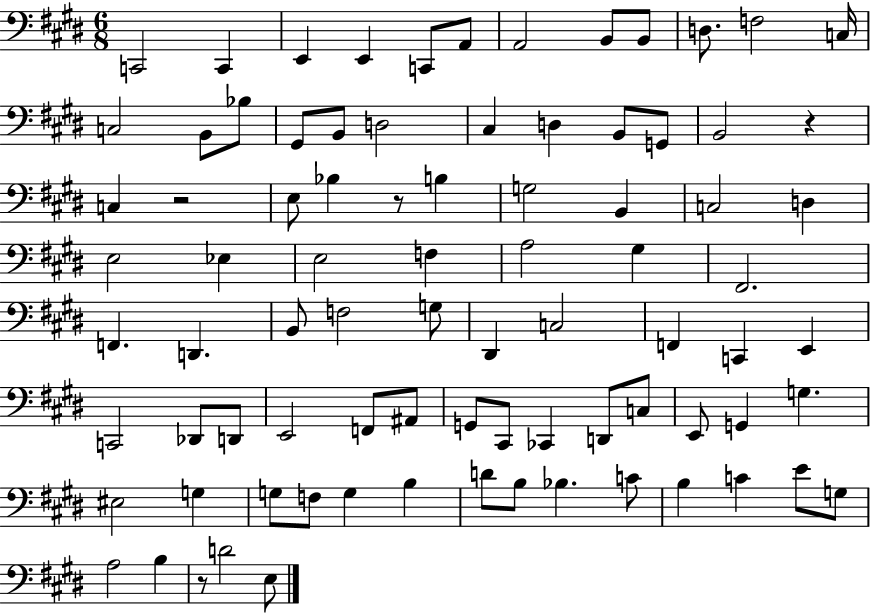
C2/h C2/q E2/q E2/q C2/e A2/e A2/h B2/e B2/e D3/e. F3/h C3/s C3/h B2/e Bb3/e G#2/e B2/e D3/h C#3/q D3/q B2/e G2/e B2/h R/q C3/q R/h E3/e Bb3/q R/e B3/q G3/h B2/q C3/h D3/q E3/h Eb3/q E3/h F3/q A3/h G#3/q F#2/h. F2/q. D2/q. B2/e F3/h G3/e D#2/q C3/h F2/q C2/q E2/q C2/h Db2/e D2/e E2/h F2/e A#2/e G2/e C#2/e Cb2/q D2/e C3/e E2/e G2/q G3/q. E#3/h G3/q G3/e F3/e G3/q B3/q D4/e B3/e Bb3/q. C4/e B3/q C4/q E4/e G3/e A3/h B3/q R/e D4/h E3/e